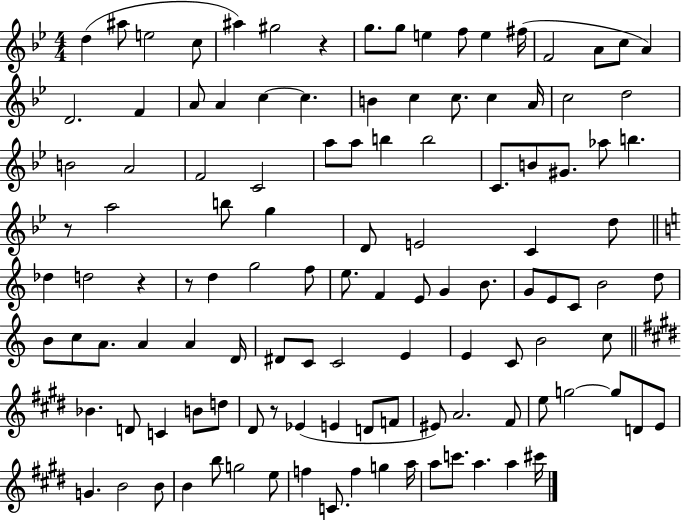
X:1
T:
M:4/4
L:1/8
K:Bb
(d2 ^a =e4 c | ^a2) ^g4 z2 | g3/2 g =e2 f =e2 (^f/2 | F4 A c A2) |
D6 F2 | A A2 c2- c3 | =B2 c2 c3/2 c2 A/2 | c4 d4 |
=B4 A4 | F4 C4 | a a =b2 =b4 | C3/2 =B ^G3/2 _a =b3 |
z a4 =b g2 | D =E4 C2 d ||
K:C
_d2 =d4 z2 | z d2 g4 f | e3/2 F2 E G2 B3/2 | G E C B4 d |
B c A3/2 A2 A2 D/2 | ^D C C4 E2 | E2 C B4 c ||
K:E
_B3 =D =C2 =B =d | D z (_E2 =E2 =D =F | ^E) A6 F | e =g4- =g =D E |
=G3 B4 B | B2 b =g4 e | =f2 =C3/2 =f2 =g2 a/2 | a =c'3/2 a3 a2 ^c'/2 |]